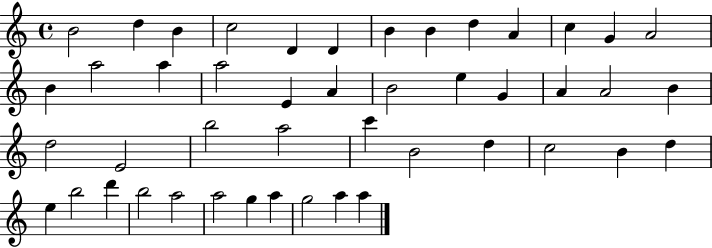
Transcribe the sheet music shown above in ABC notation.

X:1
T:
M:C
L:1/8
K:C
B4 d2 B2 | c4 D2 D2 | B2 B2 d2 A2 | c2 G2 A4 |
B2 a4 a2 | a4 E2 A2 | B4 e2 G2 | A2 A4 B2 |
d4 E4 | b4 a4 | c'2 B4 d2 | c4 B2 d2 |
e2 b4 d'2 | b4 a4 | a4 g2 a2 | g4 a2 a2 |]